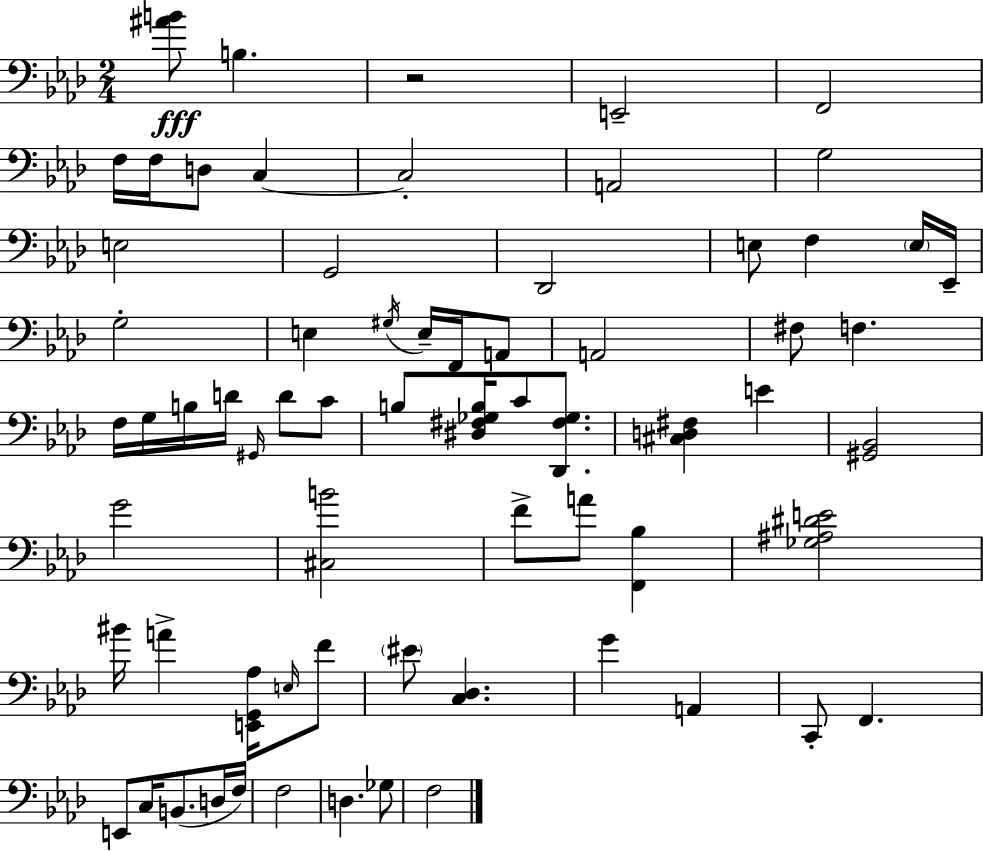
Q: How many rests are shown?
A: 1